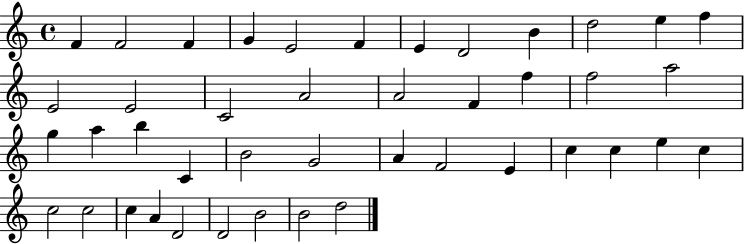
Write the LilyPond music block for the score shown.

{
  \clef treble
  \time 4/4
  \defaultTimeSignature
  \key c \major
  f'4 f'2 f'4 | g'4 e'2 f'4 | e'4 d'2 b'4 | d''2 e''4 f''4 | \break e'2 e'2 | c'2 a'2 | a'2 f'4 f''4 | f''2 a''2 | \break g''4 a''4 b''4 c'4 | b'2 g'2 | a'4 f'2 e'4 | c''4 c''4 e''4 c''4 | \break c''2 c''2 | c''4 a'4 d'2 | d'2 b'2 | b'2 d''2 | \break \bar "|."
}